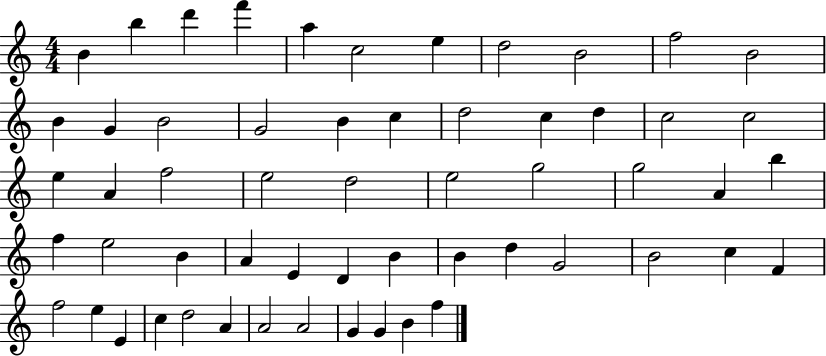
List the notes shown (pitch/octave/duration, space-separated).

B4/q B5/q D6/q F6/q A5/q C5/h E5/q D5/h B4/h F5/h B4/h B4/q G4/q B4/h G4/h B4/q C5/q D5/h C5/q D5/q C5/h C5/h E5/q A4/q F5/h E5/h D5/h E5/h G5/h G5/h A4/q B5/q F5/q E5/h B4/q A4/q E4/q D4/q B4/q B4/q D5/q G4/h B4/h C5/q F4/q F5/h E5/q E4/q C5/q D5/h A4/q A4/h A4/h G4/q G4/q B4/q F5/q